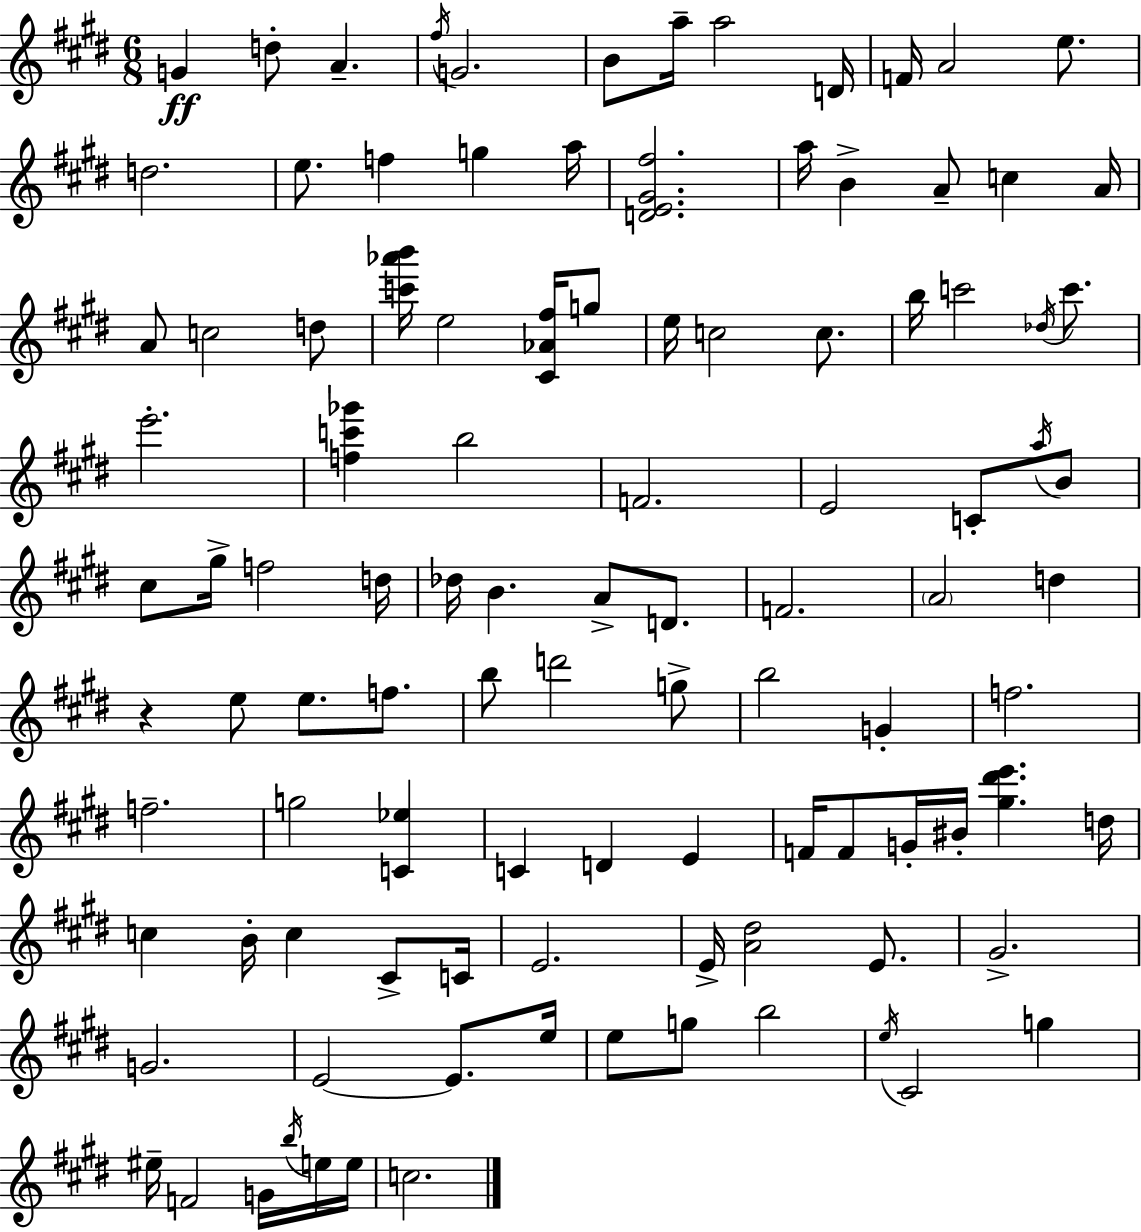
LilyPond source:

{
  \clef treble
  \numericTimeSignature
  \time 6/8
  \key e \major
  g'4\ff d''8-. a'4.-- | \acciaccatura { fis''16 } g'2. | b'8 a''16-- a''2 d'16 | f'16 a'2 e''8. | \break d''2. | e''8. f''4 g''4 a''16 | <d' e' gis' fis''>2. | a''16 b'4-> a'8-- c''4 a'16 | \break a'8 c''2 d''8 | <c''' aes''' b'''>16 e''2 <cis' aes' fis''>16 g''8 | e''16 c''2 c''8. | b''16 c'''2 \acciaccatura { des''16 } c'''8. | \break e'''2.-. | <f'' c''' ges'''>4 b''2 | f'2. | e'2 c'8-. \acciaccatura { a''16 } b'8 | \break cis''8 gis''16-> f''2 d''16 | des''16 b'4. a'8-> d'8. | f'2. | \parenthesize a'2 d''4 | \break r4 e''8 e''8. f''8. | b''8 d'''2 g''8-> | b''2 g'4-. | f''2. | \break f''2.-- | g''2 <c' ees''>4 | c'4 d'4 e'4 | f'16 f'8 g'16-. bis'16-. <gis'' dis''' e'''>4. d''16 | \break c''4 b'16-. c''4 cis'8-> c'16 | e'2. | e'16-> <a' dis''>2 e'8. | gis'2.-> | \break g'2. | e'2~ e'8. e''16 | e''8 g''8 b''2 | \acciaccatura { e''16 } cis'2 g''4 | \break eis''16-- f'2 g'16 \acciaccatura { b''16 } e''16 e''16 | c''2. | \bar "|."
}